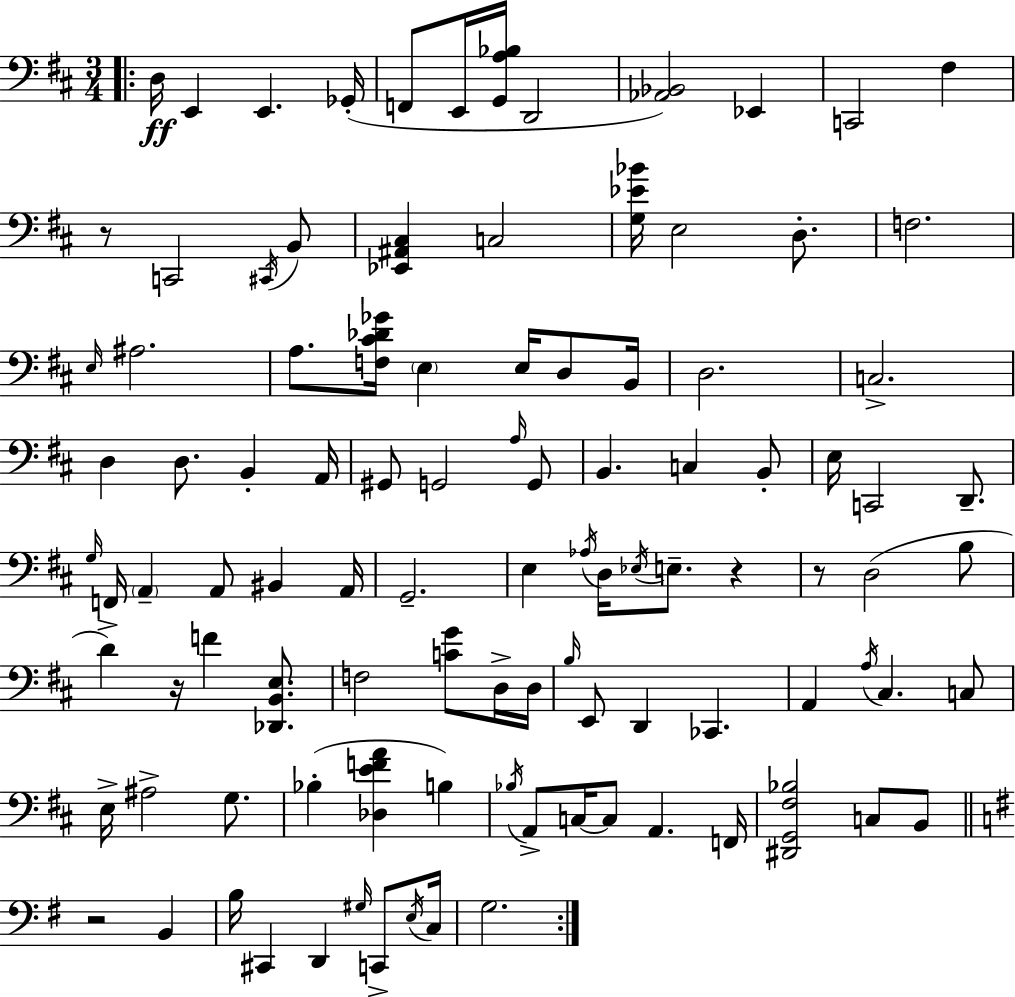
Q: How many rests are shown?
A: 5